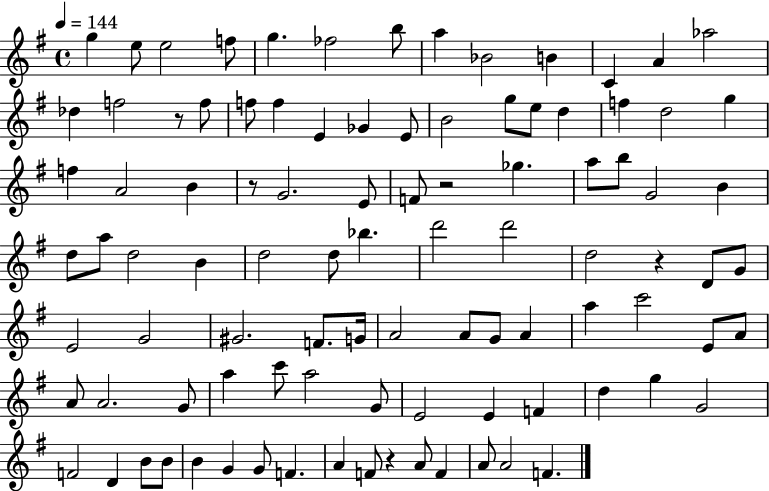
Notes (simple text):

G5/q E5/e E5/h F5/e G5/q. Fb5/h B5/e A5/q Bb4/h B4/q C4/q A4/q Ab5/h Db5/q F5/h R/e F5/e F5/e F5/q E4/q Gb4/q E4/e B4/h G5/e E5/e D5/q F5/q D5/h G5/q F5/q A4/h B4/q R/e G4/h. E4/e F4/e R/h Gb5/q. A5/e B5/e G4/h B4/q D5/e A5/e D5/h B4/q D5/h D5/e Bb5/q. D6/h D6/h D5/h R/q D4/e G4/e E4/h G4/h G#4/h. F4/e. G4/s A4/h A4/e G4/e A4/q A5/q C6/h E4/e A4/e A4/e A4/h. G4/e A5/q C6/e A5/h G4/e E4/h E4/q F4/q D5/q G5/q G4/h F4/h D4/q B4/e B4/e B4/q G4/q G4/e F4/q. A4/q F4/e R/q A4/e F4/q A4/e A4/h F4/q.